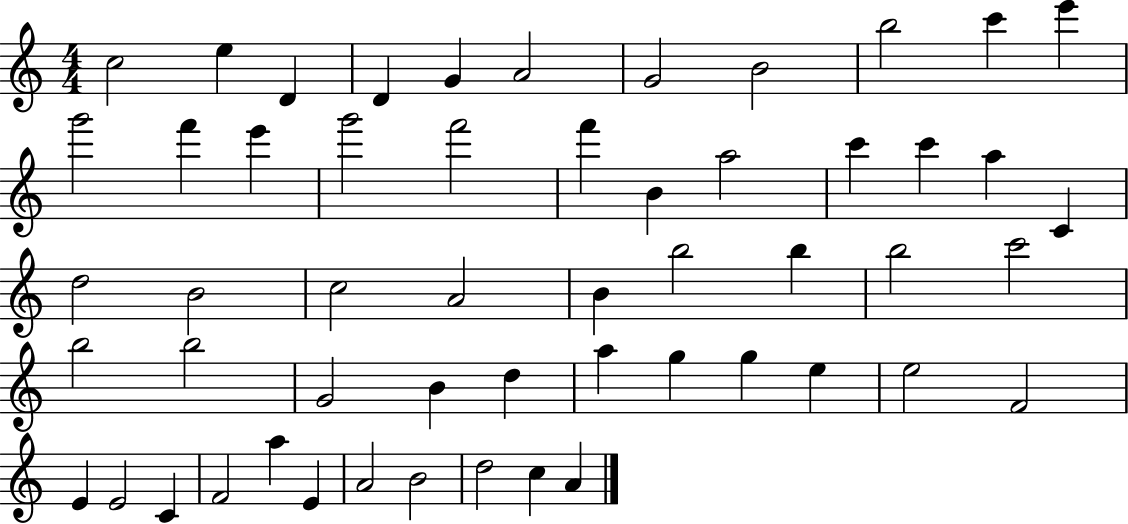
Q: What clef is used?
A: treble